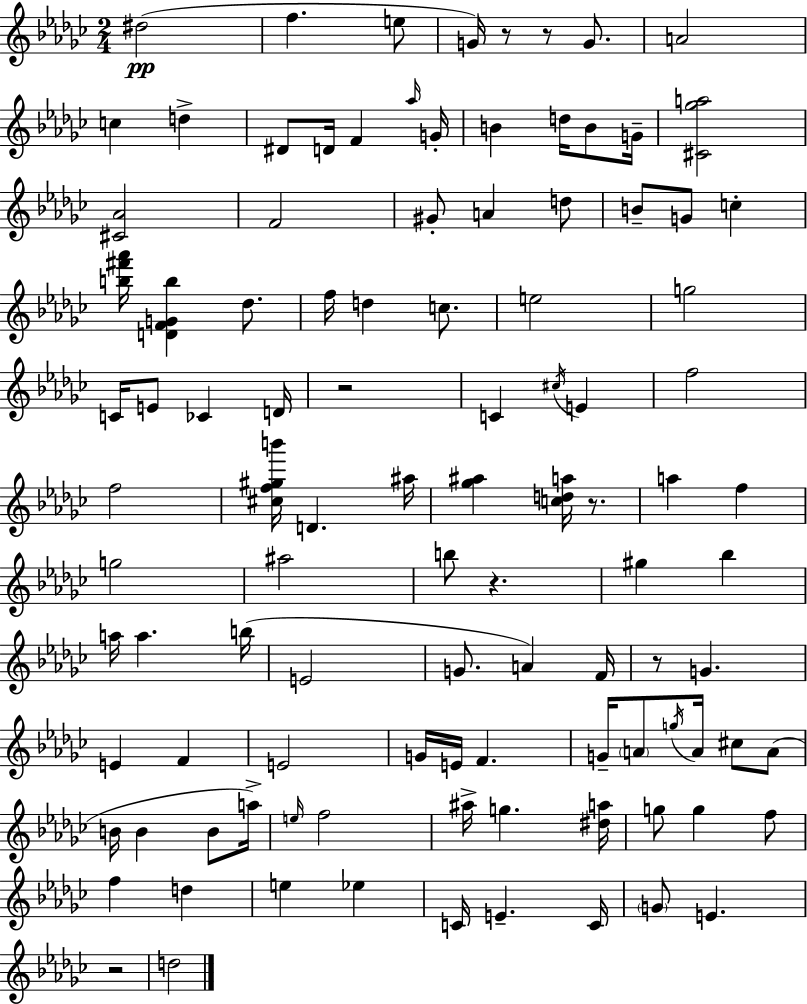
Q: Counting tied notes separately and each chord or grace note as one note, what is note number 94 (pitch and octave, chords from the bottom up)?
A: C4